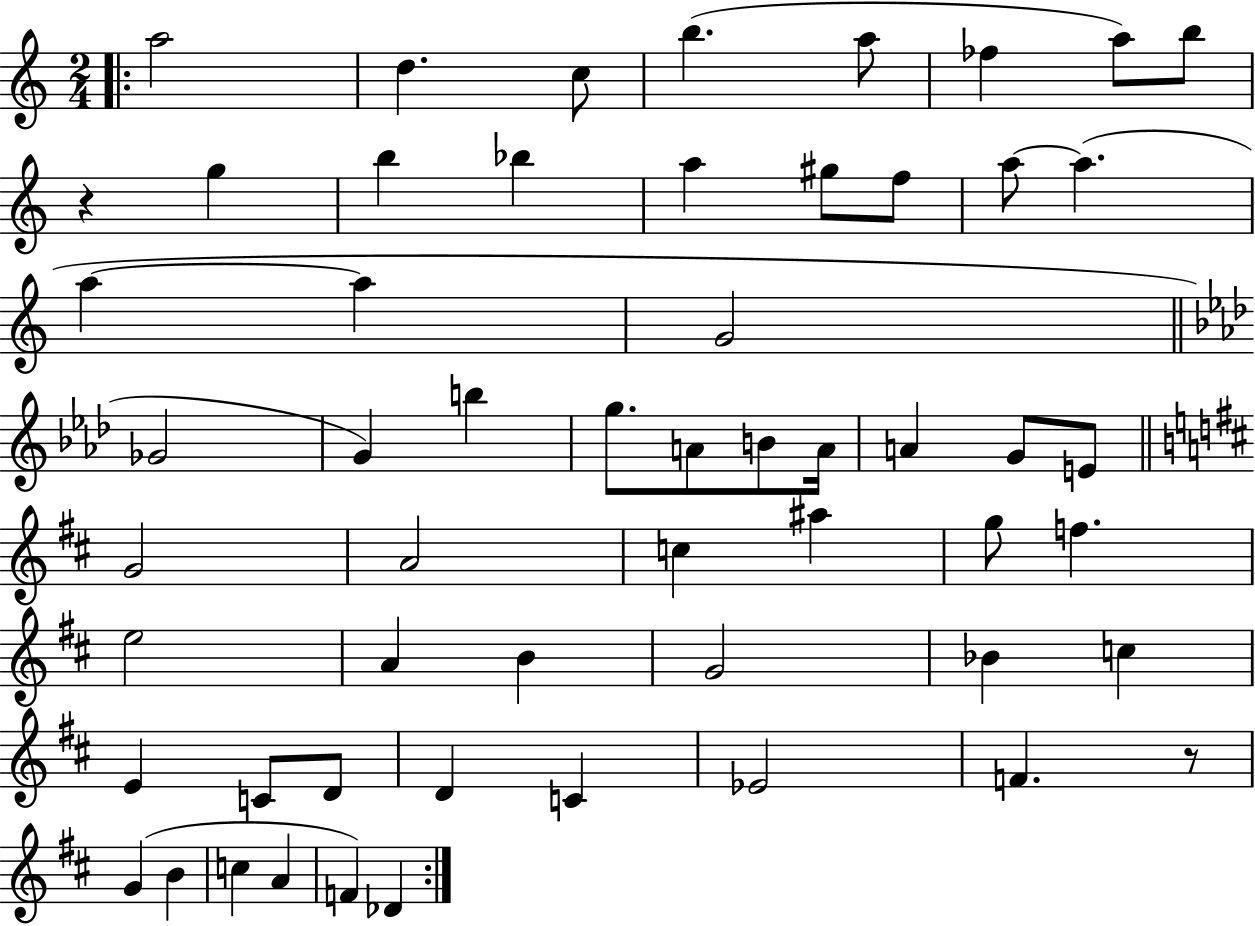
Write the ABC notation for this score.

X:1
T:
M:2/4
L:1/8
K:C
|: a4 | d3 c | (b3 a | _f2 a) b |
z2 g2 | b2 _b2 | a2 ^g f | a- (a3 |
a2- a2 | G4 ||
K:Ab
_G4 | G2) =b2 | g3/2 =A =B =A/2 | =A2 G =E ||
K:D
G4 | A4 | =c2 ^a2 | g =f3 |
e4 | A2 B2 | G4 | _B2 =c2 |
E2 =C D | D2 =C2 | _E4 | =F3 z |
(G2 B2 | =c2 A2 | =F2) _D2 :|